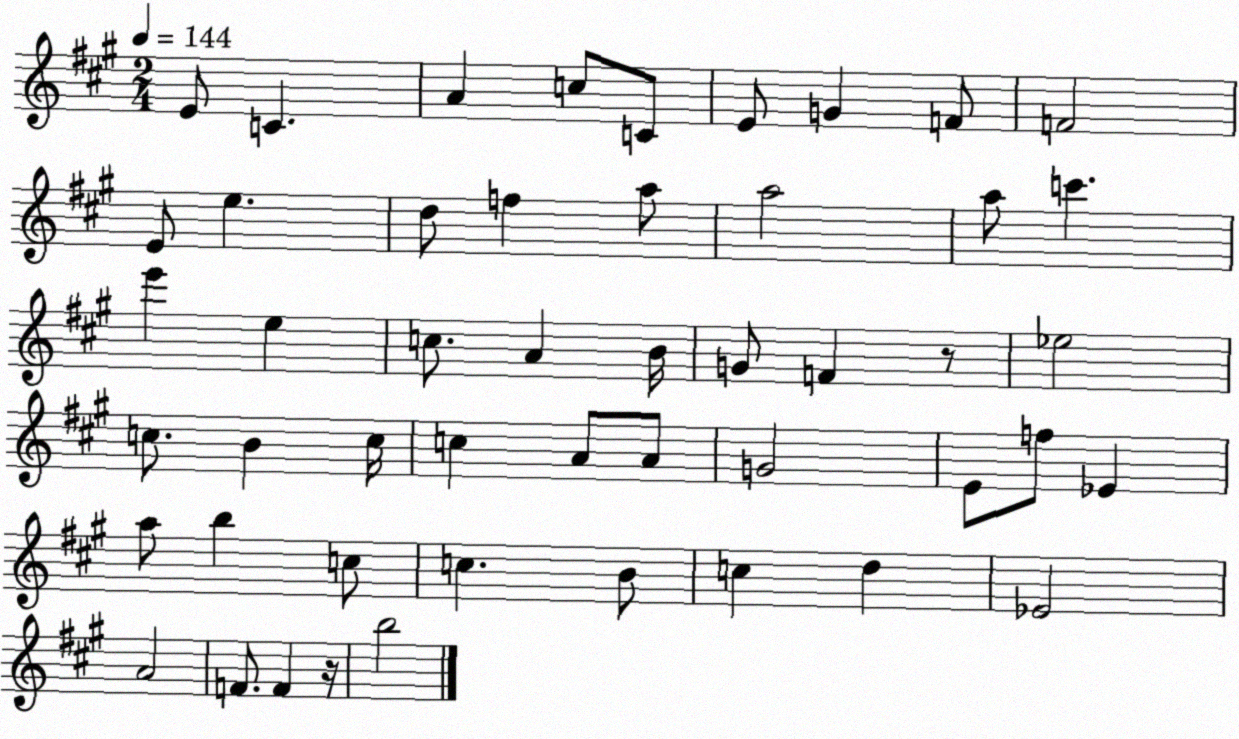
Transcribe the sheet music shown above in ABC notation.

X:1
T:
M:2/4
L:1/8
Q:1/4=144
K:A
E =C3 | A2 =c =C | E =G2 =F | =F4 |
E e3 | d =f2 a | a4 | a =c'3 |
e'2 e2 | =c3/2 A2 B/2 | =G =F2 z | _e4 |
=c3/2 B2 =c/2 | =c2 A A | =G4 | E =f _E2 |
a b2 =c | =c3 B | =c2 d2 | _E4 |
A4 | =F3/2 =F2 z/2 | b4 |]